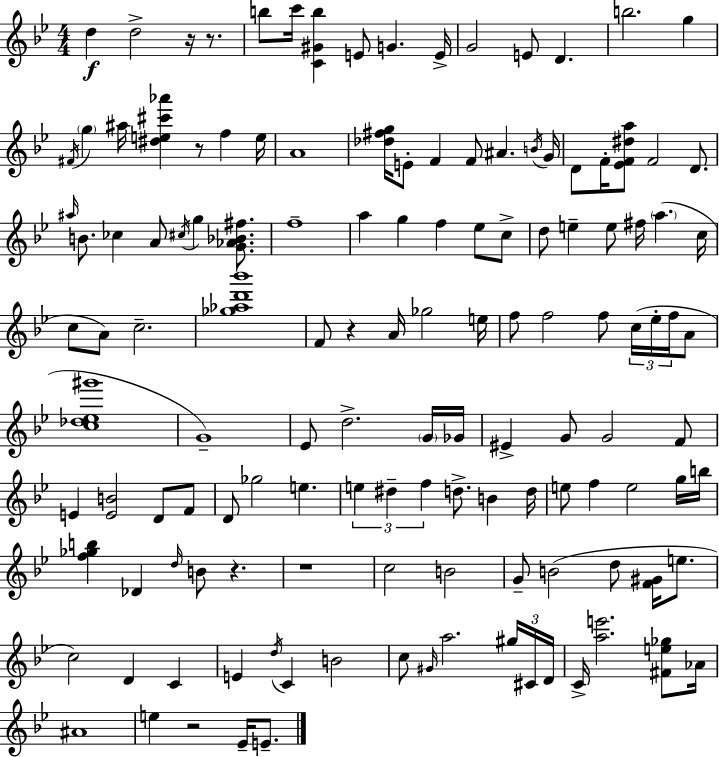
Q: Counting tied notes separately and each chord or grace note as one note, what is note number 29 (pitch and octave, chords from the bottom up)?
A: F4